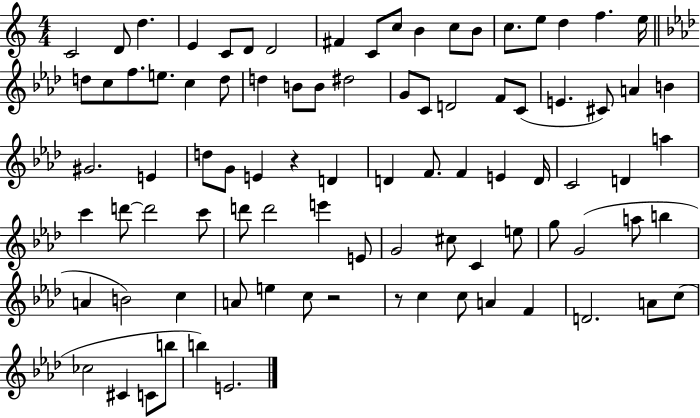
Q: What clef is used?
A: treble